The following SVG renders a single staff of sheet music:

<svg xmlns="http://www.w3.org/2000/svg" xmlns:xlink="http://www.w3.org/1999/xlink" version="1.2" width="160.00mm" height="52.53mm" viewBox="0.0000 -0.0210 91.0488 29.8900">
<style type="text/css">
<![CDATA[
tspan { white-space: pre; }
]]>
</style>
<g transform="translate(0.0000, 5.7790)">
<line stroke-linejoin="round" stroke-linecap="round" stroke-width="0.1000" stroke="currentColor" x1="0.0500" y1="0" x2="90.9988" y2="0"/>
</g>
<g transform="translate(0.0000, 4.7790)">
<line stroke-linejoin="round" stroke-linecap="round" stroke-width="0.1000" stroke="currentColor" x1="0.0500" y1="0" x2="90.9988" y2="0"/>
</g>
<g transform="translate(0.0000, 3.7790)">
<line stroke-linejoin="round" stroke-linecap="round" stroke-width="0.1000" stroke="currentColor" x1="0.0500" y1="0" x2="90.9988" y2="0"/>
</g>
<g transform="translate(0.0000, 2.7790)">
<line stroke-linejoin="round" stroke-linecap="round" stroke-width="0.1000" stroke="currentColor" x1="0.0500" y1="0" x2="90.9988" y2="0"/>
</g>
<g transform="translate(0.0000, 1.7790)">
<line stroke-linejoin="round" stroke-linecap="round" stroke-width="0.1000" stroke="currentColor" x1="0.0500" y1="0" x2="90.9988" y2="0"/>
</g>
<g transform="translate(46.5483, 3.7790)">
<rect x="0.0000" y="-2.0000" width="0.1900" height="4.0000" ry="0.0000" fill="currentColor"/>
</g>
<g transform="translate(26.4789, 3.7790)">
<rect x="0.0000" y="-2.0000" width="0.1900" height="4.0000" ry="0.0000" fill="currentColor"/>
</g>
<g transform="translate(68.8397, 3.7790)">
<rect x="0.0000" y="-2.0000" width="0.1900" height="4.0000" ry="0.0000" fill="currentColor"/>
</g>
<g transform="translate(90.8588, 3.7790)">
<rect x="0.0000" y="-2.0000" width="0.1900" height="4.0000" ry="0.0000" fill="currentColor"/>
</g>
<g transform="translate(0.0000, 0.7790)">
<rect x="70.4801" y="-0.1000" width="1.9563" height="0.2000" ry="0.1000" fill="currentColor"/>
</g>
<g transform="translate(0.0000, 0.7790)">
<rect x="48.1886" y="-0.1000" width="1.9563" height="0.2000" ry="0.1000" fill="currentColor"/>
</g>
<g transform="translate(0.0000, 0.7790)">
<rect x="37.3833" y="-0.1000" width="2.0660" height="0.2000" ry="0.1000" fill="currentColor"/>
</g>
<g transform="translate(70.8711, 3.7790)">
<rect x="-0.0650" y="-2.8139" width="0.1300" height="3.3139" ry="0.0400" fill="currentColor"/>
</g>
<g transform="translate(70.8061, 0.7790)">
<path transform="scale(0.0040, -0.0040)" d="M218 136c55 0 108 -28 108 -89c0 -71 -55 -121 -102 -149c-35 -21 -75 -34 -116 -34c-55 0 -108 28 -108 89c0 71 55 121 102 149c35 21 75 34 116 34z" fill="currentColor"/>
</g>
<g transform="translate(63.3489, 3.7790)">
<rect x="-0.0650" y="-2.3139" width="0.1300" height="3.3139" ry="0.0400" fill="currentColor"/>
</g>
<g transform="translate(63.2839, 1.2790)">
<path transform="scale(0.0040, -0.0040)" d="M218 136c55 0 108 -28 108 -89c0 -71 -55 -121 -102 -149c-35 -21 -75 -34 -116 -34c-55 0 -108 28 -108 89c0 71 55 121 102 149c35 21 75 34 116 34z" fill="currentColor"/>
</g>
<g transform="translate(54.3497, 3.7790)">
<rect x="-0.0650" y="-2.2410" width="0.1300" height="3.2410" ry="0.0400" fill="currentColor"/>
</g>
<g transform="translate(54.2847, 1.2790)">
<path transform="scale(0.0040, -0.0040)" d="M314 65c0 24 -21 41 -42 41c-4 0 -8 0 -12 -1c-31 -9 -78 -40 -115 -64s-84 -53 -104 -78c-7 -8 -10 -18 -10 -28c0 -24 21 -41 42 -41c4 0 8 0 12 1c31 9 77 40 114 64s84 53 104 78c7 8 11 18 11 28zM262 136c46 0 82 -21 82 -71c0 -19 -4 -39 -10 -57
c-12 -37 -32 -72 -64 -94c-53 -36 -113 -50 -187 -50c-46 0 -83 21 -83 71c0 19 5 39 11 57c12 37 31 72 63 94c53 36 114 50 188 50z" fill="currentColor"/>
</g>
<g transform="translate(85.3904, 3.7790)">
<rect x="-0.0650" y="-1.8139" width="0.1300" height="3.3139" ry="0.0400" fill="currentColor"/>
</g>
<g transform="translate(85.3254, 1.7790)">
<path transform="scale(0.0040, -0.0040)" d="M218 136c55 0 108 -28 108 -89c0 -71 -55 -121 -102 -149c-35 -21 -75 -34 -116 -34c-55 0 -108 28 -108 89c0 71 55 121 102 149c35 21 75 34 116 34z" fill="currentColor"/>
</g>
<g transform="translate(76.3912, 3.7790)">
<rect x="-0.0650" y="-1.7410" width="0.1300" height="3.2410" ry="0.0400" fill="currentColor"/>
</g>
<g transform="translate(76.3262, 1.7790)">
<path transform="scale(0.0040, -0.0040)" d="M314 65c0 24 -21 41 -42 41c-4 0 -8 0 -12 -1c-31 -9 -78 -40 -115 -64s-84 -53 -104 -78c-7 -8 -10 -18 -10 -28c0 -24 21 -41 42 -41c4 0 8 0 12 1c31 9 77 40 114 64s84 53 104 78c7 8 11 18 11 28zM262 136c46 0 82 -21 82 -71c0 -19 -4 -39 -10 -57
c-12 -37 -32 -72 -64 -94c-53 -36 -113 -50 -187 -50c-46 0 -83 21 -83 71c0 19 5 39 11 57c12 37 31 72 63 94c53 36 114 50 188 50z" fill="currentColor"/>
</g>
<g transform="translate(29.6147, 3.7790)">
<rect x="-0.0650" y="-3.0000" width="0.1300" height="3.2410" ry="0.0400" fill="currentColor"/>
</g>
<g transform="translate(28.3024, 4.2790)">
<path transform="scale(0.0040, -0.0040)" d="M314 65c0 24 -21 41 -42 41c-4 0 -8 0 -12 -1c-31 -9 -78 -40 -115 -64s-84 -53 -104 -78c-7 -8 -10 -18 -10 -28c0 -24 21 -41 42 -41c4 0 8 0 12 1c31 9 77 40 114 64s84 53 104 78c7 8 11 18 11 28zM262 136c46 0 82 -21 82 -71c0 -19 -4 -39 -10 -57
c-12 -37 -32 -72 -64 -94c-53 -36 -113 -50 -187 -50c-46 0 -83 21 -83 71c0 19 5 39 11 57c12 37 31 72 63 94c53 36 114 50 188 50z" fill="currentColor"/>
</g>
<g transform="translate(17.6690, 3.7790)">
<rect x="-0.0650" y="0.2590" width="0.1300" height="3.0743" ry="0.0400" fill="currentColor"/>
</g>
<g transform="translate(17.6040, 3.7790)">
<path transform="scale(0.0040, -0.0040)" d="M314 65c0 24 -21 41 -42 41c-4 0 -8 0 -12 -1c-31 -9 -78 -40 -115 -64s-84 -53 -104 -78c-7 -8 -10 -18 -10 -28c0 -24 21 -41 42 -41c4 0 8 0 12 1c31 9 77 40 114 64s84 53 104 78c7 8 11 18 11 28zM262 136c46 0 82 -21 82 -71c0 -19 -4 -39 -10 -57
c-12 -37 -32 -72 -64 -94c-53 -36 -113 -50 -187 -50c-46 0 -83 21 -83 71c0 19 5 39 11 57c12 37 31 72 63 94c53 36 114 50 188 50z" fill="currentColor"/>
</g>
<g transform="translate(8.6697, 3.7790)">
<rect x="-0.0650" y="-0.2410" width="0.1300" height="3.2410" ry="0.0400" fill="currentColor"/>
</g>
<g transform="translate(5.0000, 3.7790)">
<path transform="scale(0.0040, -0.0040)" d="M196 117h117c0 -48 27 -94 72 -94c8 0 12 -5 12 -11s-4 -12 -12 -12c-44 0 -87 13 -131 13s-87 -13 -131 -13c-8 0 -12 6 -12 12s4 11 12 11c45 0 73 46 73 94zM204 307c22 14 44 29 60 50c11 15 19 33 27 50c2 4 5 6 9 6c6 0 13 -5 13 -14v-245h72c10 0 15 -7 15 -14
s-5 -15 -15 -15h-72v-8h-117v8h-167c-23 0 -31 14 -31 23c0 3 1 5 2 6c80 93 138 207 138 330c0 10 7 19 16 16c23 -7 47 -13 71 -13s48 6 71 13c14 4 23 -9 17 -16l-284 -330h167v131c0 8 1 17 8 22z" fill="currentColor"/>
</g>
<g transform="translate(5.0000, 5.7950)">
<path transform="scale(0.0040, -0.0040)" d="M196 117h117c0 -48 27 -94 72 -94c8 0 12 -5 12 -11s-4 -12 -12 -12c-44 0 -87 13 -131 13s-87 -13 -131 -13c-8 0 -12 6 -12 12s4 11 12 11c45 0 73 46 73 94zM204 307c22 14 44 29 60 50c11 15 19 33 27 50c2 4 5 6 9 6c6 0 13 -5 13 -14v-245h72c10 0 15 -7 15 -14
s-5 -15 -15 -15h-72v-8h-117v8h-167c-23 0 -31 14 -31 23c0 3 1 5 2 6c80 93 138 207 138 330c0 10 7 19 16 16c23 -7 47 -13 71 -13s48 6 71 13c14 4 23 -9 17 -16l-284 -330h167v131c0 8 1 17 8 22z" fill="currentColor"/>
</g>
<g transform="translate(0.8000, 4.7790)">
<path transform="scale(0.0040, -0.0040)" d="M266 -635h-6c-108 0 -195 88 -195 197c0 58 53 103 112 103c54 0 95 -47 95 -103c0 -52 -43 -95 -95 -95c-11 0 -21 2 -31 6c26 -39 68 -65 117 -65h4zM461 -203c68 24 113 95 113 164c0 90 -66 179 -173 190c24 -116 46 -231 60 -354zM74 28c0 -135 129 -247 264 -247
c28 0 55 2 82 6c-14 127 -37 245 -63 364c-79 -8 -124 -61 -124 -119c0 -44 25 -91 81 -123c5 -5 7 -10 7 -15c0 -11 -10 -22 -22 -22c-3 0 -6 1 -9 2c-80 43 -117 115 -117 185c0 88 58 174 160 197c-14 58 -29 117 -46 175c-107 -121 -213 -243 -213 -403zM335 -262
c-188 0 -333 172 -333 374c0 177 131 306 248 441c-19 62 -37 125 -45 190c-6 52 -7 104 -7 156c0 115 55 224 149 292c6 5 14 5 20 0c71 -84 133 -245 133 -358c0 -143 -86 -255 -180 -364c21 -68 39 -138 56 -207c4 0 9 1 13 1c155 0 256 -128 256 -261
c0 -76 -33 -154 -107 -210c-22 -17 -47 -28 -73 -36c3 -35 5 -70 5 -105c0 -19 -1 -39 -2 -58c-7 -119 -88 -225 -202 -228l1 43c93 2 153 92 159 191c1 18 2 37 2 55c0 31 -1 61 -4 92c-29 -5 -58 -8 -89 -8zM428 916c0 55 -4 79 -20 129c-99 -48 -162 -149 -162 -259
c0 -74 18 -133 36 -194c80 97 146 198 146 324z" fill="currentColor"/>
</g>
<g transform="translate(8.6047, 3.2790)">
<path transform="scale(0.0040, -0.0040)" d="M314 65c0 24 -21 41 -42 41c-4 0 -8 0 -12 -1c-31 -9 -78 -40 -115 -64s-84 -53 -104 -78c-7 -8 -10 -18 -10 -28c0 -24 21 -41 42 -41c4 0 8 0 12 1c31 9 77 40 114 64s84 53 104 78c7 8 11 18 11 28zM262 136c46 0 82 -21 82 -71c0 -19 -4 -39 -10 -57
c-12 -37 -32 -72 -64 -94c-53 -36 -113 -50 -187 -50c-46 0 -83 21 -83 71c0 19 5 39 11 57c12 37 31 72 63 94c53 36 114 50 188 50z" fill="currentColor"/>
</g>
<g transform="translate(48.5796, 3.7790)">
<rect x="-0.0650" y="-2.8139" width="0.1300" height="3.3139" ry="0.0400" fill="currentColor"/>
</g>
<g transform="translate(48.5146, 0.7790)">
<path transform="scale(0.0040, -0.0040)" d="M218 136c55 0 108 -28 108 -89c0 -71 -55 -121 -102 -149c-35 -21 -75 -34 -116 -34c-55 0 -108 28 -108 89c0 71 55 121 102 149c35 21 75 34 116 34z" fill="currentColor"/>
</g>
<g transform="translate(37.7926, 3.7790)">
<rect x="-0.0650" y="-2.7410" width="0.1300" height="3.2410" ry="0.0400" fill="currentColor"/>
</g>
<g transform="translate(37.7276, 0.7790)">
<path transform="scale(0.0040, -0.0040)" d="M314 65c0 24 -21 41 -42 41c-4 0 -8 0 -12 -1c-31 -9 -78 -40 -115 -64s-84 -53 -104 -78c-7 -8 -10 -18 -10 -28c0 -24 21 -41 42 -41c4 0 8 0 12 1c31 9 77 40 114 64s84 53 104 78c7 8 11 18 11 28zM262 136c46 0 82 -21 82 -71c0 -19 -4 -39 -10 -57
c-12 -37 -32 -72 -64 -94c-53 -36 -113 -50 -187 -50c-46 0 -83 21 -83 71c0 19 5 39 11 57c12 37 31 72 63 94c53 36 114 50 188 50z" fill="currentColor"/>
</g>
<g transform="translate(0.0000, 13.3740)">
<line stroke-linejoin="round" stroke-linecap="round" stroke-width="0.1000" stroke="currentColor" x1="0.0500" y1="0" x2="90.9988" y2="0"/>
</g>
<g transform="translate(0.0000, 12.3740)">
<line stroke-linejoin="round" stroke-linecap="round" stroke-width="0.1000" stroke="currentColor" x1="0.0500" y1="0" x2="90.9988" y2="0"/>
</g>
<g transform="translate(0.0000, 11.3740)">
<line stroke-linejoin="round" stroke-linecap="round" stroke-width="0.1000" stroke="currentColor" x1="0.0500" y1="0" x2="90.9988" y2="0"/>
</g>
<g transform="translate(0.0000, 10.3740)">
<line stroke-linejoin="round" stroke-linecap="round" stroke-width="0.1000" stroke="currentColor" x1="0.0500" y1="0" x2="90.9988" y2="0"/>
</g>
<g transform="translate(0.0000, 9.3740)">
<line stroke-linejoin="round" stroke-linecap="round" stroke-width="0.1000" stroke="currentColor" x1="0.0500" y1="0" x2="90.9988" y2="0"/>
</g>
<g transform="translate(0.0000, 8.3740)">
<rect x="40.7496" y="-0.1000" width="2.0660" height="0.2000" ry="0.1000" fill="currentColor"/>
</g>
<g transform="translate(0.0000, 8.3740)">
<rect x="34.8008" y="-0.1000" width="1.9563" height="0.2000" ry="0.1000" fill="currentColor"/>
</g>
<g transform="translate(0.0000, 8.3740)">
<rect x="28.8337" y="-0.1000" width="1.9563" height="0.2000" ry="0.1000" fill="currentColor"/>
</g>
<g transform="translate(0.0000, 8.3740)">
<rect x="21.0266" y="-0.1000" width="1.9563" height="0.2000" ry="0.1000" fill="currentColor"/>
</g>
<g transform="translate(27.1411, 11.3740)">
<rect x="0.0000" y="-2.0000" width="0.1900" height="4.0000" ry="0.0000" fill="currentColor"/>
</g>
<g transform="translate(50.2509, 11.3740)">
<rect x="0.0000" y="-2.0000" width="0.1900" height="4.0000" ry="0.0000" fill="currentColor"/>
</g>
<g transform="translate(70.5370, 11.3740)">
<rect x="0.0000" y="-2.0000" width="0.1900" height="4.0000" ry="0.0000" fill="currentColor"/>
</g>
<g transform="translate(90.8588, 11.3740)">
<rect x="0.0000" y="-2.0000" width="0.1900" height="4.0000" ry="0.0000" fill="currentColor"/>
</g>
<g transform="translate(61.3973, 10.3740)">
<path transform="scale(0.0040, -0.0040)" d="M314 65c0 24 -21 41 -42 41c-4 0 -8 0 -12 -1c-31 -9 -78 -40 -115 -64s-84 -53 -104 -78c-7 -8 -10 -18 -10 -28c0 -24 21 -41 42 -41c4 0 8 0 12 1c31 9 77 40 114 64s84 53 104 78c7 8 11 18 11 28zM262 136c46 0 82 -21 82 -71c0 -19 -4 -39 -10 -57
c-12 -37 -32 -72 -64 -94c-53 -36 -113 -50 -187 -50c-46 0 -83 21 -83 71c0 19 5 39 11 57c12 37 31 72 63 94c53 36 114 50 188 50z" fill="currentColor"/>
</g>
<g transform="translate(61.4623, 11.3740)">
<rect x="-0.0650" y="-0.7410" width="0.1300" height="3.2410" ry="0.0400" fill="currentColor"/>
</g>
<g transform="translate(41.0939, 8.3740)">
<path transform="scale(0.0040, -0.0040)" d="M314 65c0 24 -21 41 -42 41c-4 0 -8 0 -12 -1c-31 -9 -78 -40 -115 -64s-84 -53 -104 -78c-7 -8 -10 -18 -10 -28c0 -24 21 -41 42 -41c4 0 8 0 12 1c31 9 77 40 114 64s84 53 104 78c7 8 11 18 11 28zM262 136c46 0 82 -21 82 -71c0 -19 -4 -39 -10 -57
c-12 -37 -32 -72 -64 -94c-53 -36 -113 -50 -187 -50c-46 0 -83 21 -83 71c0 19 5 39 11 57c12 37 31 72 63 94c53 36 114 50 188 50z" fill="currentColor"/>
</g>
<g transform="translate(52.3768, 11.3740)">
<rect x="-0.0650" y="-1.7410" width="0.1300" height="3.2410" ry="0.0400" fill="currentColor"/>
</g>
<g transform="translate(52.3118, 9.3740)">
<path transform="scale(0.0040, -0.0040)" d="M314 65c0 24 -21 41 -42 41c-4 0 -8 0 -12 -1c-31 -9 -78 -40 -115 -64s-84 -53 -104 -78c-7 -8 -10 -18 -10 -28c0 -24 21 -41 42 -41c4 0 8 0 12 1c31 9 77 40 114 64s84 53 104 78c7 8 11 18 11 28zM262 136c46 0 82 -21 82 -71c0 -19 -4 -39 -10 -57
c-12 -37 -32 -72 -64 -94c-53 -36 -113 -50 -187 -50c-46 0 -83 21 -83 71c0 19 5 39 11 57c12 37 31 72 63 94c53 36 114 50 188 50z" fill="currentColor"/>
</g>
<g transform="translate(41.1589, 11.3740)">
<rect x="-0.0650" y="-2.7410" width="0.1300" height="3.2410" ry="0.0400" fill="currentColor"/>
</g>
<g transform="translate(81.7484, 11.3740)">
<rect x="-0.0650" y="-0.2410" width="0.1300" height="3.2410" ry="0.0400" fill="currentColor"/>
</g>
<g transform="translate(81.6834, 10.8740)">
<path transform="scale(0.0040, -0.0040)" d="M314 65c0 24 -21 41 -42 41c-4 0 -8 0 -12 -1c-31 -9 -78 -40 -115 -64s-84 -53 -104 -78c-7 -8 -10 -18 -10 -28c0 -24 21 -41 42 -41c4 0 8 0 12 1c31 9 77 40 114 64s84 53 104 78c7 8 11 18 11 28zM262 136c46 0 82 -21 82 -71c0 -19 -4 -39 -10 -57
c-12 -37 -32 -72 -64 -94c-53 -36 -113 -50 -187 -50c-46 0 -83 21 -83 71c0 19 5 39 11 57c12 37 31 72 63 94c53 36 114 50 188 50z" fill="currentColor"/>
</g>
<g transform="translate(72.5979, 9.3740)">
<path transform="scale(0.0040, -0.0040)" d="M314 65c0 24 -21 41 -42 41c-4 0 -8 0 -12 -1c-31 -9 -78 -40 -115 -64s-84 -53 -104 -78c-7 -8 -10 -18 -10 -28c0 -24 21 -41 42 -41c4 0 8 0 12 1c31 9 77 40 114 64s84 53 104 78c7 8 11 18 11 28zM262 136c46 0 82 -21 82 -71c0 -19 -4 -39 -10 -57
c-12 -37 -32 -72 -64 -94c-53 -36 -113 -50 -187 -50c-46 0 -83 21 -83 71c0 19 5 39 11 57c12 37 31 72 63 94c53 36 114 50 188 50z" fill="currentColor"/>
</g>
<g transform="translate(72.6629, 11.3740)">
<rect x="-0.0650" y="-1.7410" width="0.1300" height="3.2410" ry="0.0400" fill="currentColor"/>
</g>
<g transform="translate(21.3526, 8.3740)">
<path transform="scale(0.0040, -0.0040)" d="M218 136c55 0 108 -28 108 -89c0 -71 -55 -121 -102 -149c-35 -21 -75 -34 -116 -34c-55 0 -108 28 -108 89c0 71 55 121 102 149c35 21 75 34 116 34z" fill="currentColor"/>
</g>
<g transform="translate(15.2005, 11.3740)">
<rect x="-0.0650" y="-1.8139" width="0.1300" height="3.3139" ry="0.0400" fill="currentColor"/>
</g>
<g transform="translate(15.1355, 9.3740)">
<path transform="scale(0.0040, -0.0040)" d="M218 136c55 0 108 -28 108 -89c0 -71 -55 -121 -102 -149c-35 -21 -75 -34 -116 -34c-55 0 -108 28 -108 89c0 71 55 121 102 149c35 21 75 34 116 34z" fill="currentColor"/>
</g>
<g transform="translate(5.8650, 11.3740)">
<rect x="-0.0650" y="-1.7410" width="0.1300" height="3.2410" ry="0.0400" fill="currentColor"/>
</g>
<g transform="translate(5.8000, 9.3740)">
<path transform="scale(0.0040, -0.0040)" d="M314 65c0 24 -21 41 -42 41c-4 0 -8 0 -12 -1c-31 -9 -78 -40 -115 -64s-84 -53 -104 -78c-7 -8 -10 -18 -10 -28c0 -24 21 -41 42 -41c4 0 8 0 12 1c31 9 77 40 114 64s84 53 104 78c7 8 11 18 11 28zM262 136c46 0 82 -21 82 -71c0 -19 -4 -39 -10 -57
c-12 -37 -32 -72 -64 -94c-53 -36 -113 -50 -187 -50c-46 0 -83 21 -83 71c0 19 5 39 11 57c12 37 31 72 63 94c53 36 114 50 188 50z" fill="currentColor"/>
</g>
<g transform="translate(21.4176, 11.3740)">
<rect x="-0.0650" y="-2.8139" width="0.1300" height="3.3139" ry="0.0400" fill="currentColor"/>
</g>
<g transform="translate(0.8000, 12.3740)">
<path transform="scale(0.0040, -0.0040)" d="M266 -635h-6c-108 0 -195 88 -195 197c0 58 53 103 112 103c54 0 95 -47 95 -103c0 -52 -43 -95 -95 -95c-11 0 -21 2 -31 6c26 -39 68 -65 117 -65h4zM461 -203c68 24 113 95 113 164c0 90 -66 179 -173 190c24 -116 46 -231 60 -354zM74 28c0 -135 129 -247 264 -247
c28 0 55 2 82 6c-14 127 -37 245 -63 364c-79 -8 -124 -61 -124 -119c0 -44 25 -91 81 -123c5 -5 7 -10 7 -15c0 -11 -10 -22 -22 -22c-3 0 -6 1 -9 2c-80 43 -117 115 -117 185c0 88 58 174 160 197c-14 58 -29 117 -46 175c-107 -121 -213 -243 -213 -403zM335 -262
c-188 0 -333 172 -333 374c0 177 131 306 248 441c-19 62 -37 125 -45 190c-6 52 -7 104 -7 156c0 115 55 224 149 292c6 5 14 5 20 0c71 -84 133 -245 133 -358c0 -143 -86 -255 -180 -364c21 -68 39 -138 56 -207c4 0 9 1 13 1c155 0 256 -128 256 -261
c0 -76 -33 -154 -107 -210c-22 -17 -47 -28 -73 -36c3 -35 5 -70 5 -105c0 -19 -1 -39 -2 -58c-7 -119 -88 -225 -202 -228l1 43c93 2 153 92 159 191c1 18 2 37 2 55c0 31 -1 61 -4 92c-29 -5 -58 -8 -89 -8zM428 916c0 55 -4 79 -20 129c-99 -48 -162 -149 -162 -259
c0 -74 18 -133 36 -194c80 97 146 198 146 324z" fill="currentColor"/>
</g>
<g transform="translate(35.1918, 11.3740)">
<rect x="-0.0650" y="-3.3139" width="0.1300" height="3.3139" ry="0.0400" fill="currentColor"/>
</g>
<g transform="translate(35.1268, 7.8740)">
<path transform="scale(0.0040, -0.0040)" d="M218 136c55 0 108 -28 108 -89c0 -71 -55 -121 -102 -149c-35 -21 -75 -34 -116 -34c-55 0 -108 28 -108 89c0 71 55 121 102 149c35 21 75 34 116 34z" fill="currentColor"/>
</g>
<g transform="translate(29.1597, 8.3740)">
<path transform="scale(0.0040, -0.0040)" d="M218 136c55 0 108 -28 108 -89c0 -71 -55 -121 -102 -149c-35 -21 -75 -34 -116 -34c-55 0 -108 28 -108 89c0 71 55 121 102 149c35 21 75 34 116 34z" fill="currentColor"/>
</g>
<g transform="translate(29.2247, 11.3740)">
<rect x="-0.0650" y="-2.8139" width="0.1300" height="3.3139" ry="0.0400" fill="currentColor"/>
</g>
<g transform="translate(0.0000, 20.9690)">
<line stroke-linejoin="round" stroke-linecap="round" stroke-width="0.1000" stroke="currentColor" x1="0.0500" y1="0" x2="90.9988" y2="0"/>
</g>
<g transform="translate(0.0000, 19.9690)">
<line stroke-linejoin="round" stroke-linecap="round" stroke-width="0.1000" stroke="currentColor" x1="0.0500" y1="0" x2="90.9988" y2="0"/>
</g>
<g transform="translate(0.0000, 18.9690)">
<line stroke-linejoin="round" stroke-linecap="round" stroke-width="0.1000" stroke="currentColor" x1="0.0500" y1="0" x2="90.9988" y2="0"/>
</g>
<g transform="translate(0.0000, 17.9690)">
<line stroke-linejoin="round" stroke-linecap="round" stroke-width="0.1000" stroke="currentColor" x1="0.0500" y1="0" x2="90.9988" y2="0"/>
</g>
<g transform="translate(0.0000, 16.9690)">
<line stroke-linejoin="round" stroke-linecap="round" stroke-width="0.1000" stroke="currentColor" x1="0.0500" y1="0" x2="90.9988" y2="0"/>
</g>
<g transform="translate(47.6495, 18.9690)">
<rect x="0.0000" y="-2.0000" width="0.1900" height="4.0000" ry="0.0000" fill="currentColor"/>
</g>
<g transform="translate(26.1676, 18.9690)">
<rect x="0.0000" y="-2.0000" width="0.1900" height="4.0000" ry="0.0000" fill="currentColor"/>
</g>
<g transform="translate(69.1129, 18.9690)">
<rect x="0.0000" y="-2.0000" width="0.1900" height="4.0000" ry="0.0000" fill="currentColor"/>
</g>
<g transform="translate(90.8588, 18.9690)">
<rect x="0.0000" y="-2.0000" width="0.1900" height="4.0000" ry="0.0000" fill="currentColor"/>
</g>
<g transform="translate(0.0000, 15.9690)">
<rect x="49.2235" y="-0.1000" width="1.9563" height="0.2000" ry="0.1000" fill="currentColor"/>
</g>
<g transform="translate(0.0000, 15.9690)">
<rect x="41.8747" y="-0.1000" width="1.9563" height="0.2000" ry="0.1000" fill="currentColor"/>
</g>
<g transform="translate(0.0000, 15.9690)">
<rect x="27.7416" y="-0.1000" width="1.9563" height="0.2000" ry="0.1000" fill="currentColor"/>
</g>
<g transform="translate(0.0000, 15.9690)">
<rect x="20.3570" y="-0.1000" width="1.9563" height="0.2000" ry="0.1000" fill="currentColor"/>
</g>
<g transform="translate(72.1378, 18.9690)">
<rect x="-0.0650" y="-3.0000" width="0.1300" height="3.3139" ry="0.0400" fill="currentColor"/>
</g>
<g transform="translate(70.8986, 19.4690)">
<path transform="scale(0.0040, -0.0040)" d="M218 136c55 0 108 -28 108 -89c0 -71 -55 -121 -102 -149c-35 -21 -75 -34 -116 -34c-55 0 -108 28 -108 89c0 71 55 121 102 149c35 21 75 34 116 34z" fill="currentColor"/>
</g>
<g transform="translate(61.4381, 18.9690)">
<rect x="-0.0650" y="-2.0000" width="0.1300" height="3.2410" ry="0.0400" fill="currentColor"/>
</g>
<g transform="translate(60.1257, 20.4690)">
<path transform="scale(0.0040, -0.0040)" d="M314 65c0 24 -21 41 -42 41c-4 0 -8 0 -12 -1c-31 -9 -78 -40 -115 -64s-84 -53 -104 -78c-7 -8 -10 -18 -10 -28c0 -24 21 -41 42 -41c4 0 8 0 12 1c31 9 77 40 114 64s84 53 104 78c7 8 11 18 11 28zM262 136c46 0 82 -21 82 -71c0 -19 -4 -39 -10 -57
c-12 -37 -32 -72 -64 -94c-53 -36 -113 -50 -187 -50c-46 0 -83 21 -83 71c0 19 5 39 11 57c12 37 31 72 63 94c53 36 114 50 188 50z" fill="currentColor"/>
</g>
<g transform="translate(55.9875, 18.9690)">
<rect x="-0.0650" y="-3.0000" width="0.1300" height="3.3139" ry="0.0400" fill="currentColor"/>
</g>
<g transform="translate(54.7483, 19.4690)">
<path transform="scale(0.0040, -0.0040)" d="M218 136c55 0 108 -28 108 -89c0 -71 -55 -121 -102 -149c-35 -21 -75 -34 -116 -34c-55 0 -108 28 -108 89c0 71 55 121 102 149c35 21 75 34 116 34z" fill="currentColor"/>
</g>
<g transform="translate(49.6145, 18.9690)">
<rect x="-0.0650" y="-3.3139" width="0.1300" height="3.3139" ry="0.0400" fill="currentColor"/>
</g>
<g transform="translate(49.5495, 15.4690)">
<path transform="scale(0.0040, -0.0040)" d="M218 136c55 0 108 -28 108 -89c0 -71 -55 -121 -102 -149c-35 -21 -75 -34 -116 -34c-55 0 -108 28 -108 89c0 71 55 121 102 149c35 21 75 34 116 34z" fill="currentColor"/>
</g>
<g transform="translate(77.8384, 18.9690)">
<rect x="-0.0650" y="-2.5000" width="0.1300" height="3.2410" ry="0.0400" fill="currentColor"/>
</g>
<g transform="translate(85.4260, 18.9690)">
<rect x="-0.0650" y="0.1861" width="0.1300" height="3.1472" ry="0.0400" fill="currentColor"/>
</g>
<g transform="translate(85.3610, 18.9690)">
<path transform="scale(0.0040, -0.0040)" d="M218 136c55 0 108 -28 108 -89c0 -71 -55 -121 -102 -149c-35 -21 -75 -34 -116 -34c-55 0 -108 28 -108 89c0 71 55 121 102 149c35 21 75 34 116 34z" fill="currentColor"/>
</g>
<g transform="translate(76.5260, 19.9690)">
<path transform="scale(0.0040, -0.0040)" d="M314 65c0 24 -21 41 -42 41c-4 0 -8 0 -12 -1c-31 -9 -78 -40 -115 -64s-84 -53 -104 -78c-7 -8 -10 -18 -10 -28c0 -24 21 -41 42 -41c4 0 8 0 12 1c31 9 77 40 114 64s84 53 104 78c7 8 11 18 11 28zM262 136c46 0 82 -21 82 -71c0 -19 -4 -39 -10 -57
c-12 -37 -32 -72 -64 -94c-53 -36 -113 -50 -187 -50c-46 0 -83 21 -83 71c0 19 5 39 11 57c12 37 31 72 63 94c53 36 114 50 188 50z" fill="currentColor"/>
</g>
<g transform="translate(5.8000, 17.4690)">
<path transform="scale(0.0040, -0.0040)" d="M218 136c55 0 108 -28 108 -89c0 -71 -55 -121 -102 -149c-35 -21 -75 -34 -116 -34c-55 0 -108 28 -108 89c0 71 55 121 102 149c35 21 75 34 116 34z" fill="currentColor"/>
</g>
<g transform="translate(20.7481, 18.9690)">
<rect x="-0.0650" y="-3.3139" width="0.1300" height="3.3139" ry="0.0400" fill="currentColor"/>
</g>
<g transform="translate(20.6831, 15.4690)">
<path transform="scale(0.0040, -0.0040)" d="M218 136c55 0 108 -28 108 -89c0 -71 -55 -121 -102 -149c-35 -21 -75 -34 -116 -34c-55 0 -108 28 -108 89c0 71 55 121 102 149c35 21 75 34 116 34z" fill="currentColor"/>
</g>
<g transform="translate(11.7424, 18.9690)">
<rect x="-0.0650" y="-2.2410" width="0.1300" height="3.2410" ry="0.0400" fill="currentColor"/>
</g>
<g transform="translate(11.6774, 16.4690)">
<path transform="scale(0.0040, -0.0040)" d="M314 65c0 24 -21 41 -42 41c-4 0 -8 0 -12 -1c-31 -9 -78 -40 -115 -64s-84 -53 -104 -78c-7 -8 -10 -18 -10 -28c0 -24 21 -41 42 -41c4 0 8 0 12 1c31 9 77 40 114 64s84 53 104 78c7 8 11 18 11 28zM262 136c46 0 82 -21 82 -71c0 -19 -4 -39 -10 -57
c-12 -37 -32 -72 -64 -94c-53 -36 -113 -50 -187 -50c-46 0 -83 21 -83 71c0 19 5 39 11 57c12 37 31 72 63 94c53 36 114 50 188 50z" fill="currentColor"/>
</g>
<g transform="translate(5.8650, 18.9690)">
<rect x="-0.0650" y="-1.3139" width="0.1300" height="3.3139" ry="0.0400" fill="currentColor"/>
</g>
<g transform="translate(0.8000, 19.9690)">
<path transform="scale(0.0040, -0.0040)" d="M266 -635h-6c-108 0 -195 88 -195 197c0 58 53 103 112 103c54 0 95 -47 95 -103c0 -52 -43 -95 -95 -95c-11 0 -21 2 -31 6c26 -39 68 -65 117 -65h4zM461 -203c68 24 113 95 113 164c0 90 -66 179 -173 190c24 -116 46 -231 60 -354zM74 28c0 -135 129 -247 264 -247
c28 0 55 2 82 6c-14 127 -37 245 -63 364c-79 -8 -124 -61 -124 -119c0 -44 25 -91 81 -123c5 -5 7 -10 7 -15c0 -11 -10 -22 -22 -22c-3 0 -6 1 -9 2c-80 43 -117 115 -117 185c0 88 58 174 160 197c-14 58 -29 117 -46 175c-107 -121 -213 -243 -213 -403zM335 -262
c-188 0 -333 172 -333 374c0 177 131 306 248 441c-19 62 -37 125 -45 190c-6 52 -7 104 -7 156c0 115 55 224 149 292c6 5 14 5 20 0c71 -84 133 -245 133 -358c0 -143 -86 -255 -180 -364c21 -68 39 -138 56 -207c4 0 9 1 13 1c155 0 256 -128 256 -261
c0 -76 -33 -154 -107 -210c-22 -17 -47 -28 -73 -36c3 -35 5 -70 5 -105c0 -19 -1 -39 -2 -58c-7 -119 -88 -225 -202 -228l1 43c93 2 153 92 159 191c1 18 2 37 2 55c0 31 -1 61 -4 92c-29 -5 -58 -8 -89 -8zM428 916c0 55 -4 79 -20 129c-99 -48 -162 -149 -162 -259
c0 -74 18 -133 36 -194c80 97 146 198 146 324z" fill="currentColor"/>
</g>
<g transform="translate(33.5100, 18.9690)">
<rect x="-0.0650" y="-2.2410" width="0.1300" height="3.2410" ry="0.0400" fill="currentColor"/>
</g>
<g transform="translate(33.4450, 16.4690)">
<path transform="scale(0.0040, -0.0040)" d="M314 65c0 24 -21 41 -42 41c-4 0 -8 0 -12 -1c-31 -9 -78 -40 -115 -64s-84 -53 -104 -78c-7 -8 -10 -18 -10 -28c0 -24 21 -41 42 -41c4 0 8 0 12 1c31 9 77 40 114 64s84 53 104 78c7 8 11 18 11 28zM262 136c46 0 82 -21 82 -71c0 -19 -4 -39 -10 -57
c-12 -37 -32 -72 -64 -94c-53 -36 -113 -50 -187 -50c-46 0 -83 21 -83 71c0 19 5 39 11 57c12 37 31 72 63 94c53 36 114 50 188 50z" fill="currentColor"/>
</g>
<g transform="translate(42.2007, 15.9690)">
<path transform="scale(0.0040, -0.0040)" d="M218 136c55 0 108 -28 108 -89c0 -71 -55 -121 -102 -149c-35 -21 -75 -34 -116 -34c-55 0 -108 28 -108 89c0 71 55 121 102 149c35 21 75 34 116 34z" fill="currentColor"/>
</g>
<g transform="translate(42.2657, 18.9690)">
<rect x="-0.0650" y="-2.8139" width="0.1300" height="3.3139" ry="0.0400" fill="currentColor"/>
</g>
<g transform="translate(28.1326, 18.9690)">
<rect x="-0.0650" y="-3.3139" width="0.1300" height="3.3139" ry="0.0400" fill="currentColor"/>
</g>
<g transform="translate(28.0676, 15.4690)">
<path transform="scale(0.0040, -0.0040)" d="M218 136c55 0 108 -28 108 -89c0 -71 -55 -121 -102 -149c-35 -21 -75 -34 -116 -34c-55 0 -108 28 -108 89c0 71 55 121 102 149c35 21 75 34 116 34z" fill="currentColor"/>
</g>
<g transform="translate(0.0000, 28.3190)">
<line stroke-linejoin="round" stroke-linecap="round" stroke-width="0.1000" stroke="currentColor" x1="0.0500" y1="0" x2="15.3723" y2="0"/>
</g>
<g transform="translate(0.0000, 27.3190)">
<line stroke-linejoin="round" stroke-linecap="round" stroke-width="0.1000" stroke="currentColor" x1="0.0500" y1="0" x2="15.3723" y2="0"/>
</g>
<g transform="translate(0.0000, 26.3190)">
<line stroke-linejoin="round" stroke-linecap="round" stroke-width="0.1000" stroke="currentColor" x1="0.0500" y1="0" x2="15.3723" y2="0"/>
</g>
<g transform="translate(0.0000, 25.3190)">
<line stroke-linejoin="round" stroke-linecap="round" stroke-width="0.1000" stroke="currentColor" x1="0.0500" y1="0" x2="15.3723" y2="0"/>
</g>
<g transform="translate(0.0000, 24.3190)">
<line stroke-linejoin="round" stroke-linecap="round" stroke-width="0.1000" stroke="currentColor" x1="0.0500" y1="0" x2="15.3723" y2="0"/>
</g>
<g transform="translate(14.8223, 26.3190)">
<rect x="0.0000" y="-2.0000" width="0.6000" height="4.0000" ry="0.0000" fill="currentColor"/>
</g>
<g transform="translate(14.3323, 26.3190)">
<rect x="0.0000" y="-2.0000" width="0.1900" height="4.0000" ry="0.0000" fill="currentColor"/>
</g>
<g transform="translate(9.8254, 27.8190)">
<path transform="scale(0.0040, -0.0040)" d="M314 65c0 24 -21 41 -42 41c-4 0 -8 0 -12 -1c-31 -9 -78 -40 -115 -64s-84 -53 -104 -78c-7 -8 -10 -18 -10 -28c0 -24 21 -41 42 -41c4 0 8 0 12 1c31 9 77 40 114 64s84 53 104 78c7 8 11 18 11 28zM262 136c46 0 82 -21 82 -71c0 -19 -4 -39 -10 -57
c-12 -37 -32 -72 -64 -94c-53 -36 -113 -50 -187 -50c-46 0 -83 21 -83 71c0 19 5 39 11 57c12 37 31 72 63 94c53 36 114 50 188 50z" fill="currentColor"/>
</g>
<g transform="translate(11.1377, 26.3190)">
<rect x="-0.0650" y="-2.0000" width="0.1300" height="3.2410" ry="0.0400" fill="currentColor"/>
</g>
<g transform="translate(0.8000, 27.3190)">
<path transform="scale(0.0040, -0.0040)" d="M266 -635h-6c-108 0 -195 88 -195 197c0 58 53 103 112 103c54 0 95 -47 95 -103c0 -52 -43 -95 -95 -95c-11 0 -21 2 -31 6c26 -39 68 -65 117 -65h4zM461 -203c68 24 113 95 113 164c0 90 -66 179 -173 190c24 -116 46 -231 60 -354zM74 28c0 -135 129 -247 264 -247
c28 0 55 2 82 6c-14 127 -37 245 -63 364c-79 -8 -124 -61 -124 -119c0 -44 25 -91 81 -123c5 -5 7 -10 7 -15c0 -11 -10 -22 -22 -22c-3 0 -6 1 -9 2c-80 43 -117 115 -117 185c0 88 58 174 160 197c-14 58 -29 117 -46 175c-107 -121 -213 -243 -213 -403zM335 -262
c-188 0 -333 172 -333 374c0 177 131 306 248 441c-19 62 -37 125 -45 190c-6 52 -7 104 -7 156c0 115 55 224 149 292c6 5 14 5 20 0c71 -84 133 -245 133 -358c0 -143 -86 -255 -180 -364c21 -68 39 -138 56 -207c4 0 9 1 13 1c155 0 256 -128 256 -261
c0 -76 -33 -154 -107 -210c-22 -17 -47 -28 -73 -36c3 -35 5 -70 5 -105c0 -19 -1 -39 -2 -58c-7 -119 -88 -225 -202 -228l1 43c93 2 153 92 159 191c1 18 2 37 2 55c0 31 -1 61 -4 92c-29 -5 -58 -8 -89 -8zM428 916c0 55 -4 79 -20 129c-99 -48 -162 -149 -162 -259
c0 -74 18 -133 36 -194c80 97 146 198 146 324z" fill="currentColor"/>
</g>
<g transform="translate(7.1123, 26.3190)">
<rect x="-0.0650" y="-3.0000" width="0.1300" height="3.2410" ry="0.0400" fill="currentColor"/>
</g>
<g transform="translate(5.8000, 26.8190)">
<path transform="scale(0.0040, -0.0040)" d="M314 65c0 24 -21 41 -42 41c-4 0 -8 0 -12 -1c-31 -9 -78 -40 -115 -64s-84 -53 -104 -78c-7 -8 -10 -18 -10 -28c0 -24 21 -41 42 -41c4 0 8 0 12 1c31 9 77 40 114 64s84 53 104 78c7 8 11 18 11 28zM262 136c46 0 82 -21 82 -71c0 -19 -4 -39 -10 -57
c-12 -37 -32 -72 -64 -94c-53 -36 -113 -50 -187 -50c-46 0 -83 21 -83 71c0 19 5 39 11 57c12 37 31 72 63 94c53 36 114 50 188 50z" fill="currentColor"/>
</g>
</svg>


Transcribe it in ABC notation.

X:1
T:
M:4/4
L:1/8
K:C
c4 B4 | A4 a4 | a2 g4 g2 | a2 f4 f2 |
f4 f2 a2 | a2 b2 a4 | f4 d4 | f4 c4 |
e2 g4 b2 | b2 g4 a2 | b2 A2 F4 | A2 G4 B2 |
A4 F4 |]